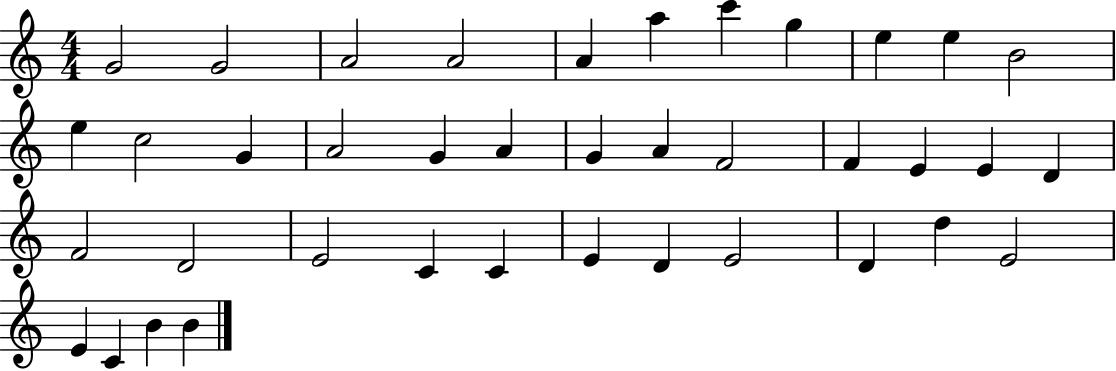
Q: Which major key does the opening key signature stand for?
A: C major